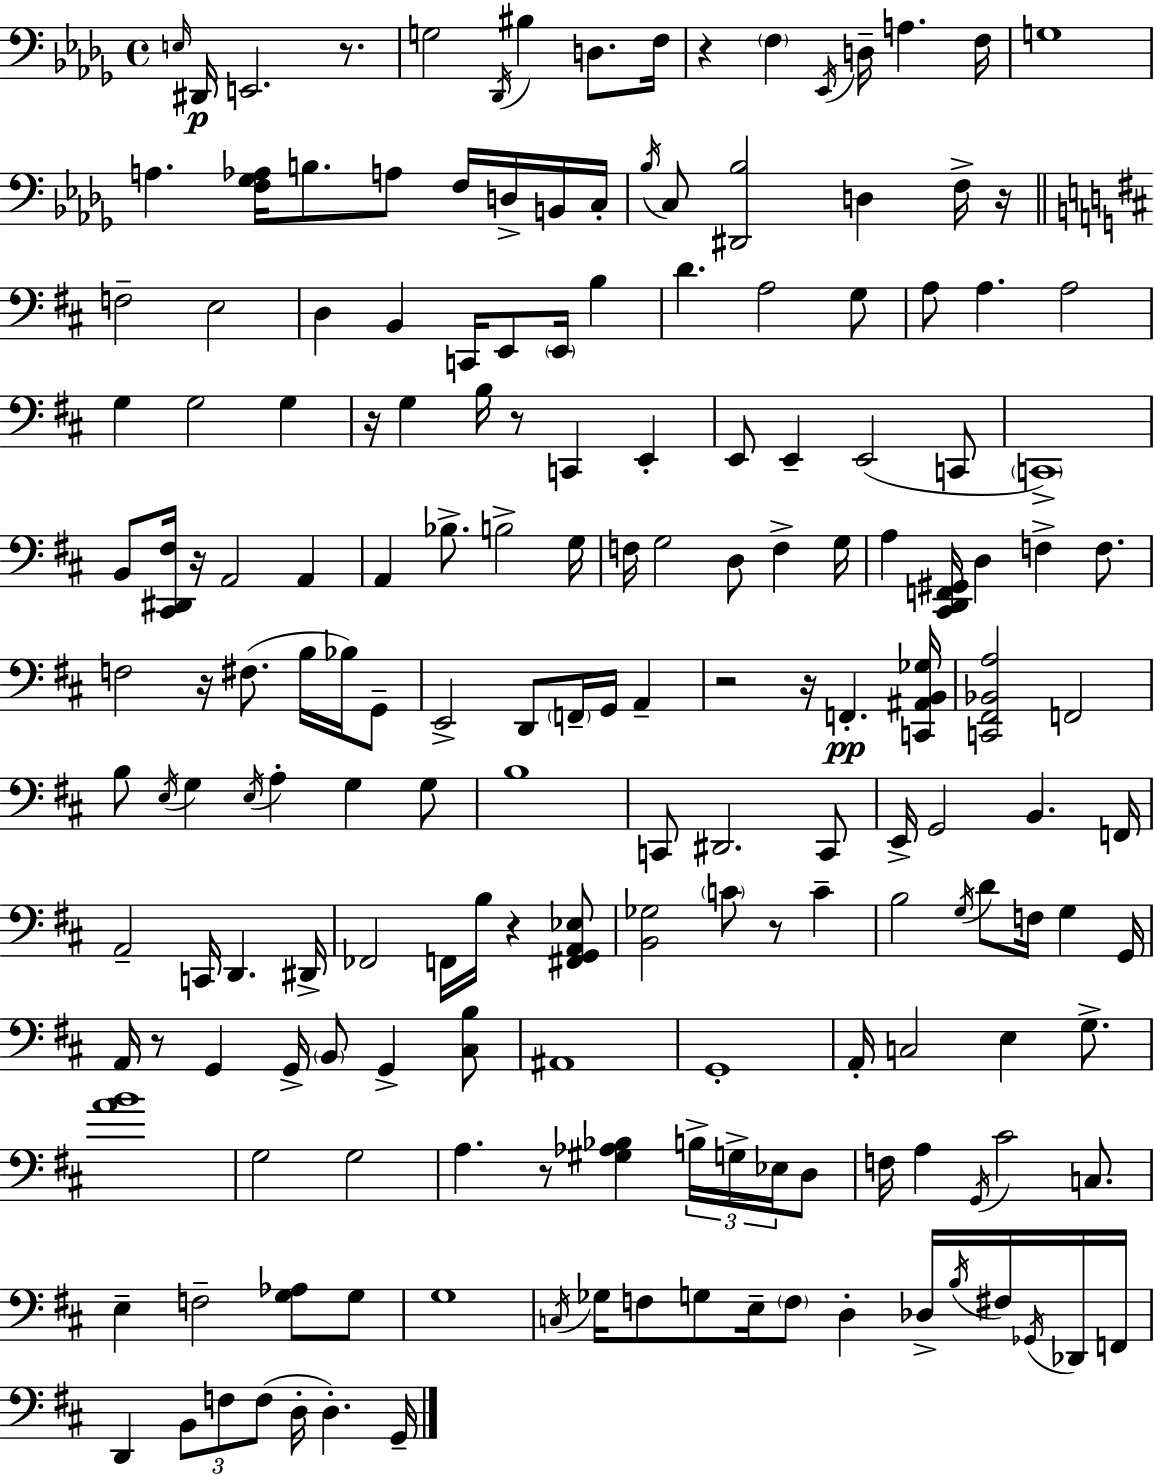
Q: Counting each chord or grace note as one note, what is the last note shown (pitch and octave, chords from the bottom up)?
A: G2